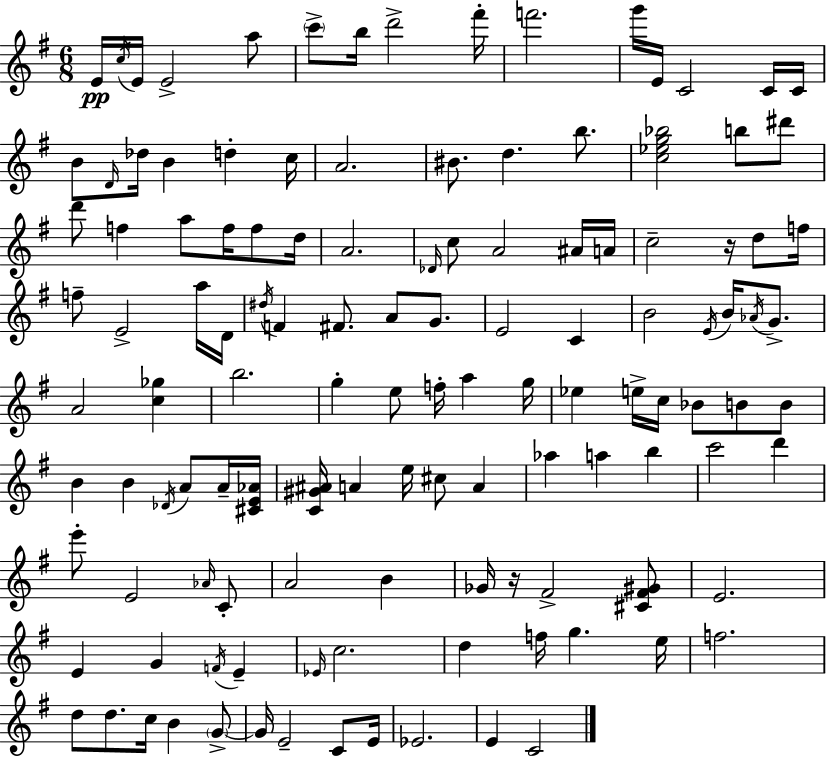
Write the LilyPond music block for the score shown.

{
  \clef treble
  \numericTimeSignature
  \time 6/8
  \key g \major
  e'16\pp \acciaccatura { c''16 } e'16 e'2-> a''8 | \parenthesize c'''8-> b''16 d'''2-> fis'''16-. | f'''2. | g'''16 e'16 c'2 c'16 c'16 | \break b'8 \grace { d'16 } des''16 b'4 d''4-. c''16 | a'2. | bis'8. d''4. b''8. | <c'' ees'' g'' bes''>2 b''8 dis'''8 | \break d'''8 f''4 a''8 f''16 f''8 d''16 | a'2. | \grace { des'16 } c''8 a'2 ais'16 a'16 | c''2-- r16 d''8 f''16 | \break f''8-- e'2-> a''16 d'16 | \acciaccatura { dis''16 } f'4 fis'8. a'8 g'8. | e'2 c'4 | b'2 \acciaccatura { e'16 } b'16 \acciaccatura { aes'16 } g'8.-> | \break a'2 <c'' ges''>4 | b''2. | g''4-. e''8 f''16-. a''4 g''16 | ees''4 e''16-> c''16 bes'8 b'8 b'8 | \break b'4 b'4 \acciaccatura { des'16 } a'8 a'16-- <cis' e' aes'>16 | <c' gis' ais'>16 a'4 e''16 cis''8 a'4 | aes''4 a''4 b''4 | c'''2 d'''4 | \break e'''8-. e'2 \grace { aes'16 } c'8-. | a'2 b'4 | ges'16 r16 fis'2-> <cis' fis' gis'>8 | e'2. | \break e'4 g'4 \acciaccatura { f'16 } e'4-- | \grace { ees'16 } c''2. | d''4 f''16 g''4. e''16 | f''2. | \break d''8 d''8. c''16 b'4 \parenthesize g'8->~ | g'16 e'2-- c'8 e'16 | ees'2. | e'4 c'2 | \break \bar "|."
}